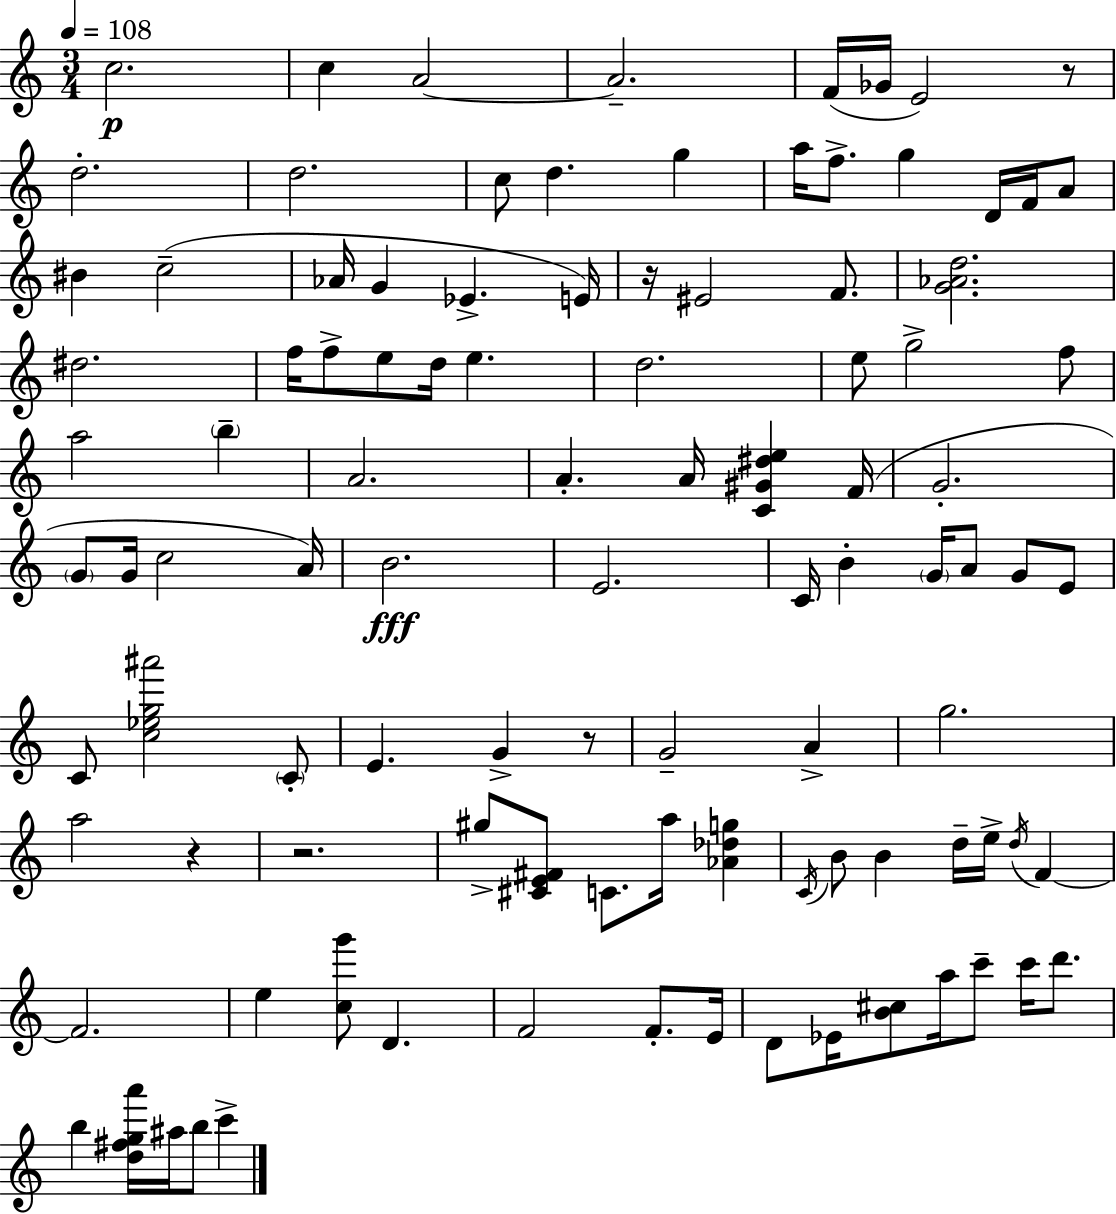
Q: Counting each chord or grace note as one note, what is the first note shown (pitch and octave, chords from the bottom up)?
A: C5